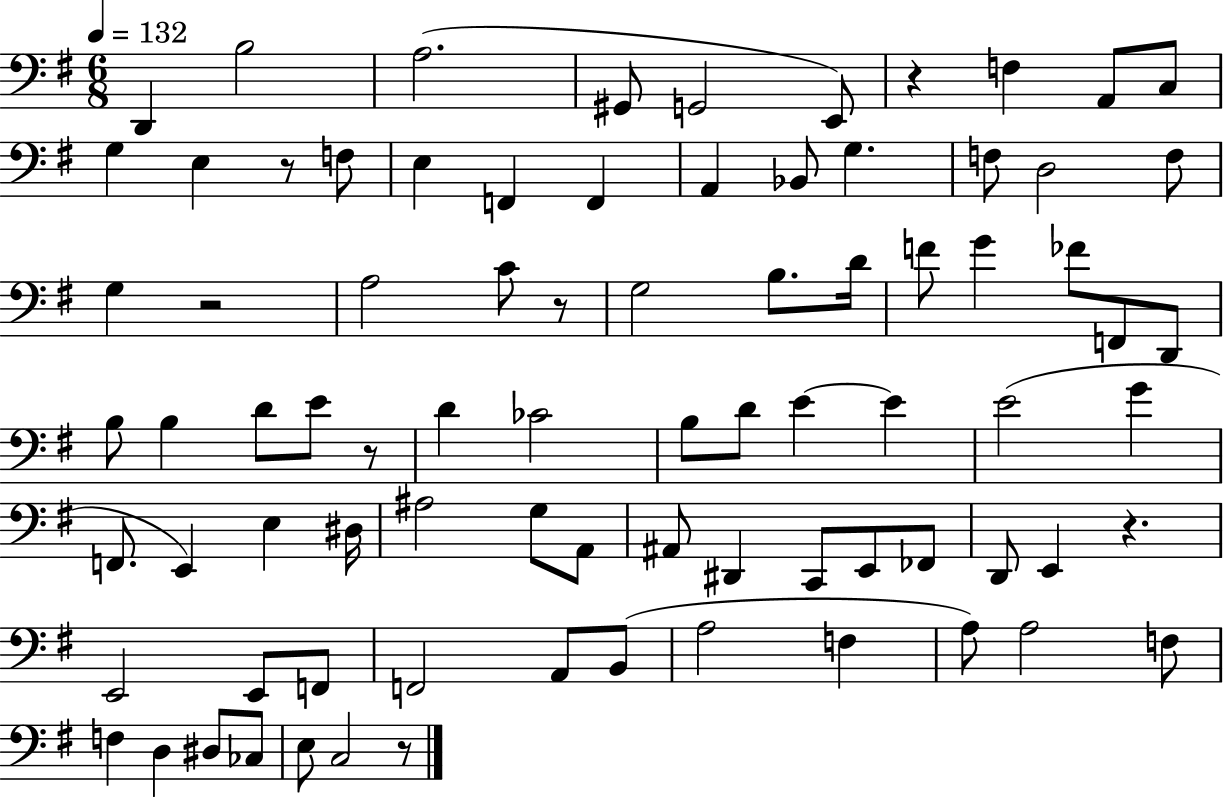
D2/q B3/h A3/h. G#2/e G2/h E2/e R/q F3/q A2/e C3/e G3/q E3/q R/e F3/e E3/q F2/q F2/q A2/q Bb2/e G3/q. F3/e D3/h F3/e G3/q R/h A3/h C4/e R/e G3/h B3/e. D4/s F4/e G4/q Fb4/e F2/e D2/e B3/e B3/q D4/e E4/e R/e D4/q Cb4/h B3/e D4/e E4/q E4/q E4/h G4/q F2/e. E2/q E3/q D#3/s A#3/h G3/e A2/e A#2/e D#2/q C2/e E2/e Fb2/e D2/e E2/q R/q. E2/h E2/e F2/e F2/h A2/e B2/e A3/h F3/q A3/e A3/h F3/e F3/q D3/q D#3/e Cb3/e E3/e C3/h R/e